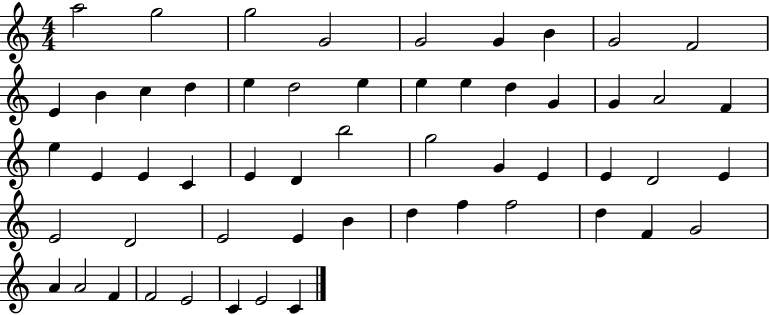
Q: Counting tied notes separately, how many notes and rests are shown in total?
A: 55